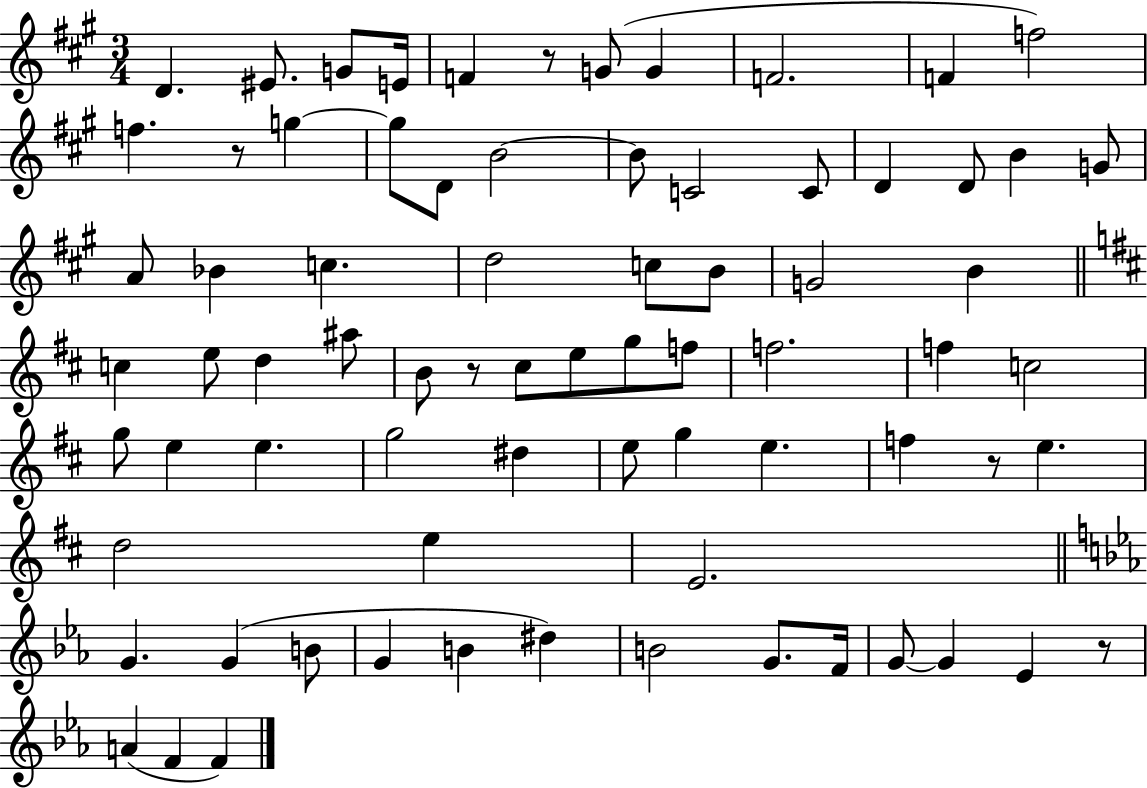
{
  \clef treble
  \numericTimeSignature
  \time 3/4
  \key a \major
  d'4. eis'8. g'8 e'16 | f'4 r8 g'8( g'4 | f'2. | f'4 f''2) | \break f''4. r8 g''4~ | g''8 d'8 b'2~ | b'8 c'2 c'8 | d'4 d'8 b'4 g'8 | \break a'8 bes'4 c''4. | d''2 c''8 b'8 | g'2 b'4 | \bar "||" \break \key d \major c''4 e''8 d''4 ais''8 | b'8 r8 cis''8 e''8 g''8 f''8 | f''2. | f''4 c''2 | \break g''8 e''4 e''4. | g''2 dis''4 | e''8 g''4 e''4. | f''4 r8 e''4. | \break d''2 e''4 | e'2. | \bar "||" \break \key ees \major g'4. g'4( b'8 | g'4 b'4 dis''4) | b'2 g'8. f'16 | g'8~ g'4 ees'4 r8 | \break a'4( f'4 f'4) | \bar "|."
}